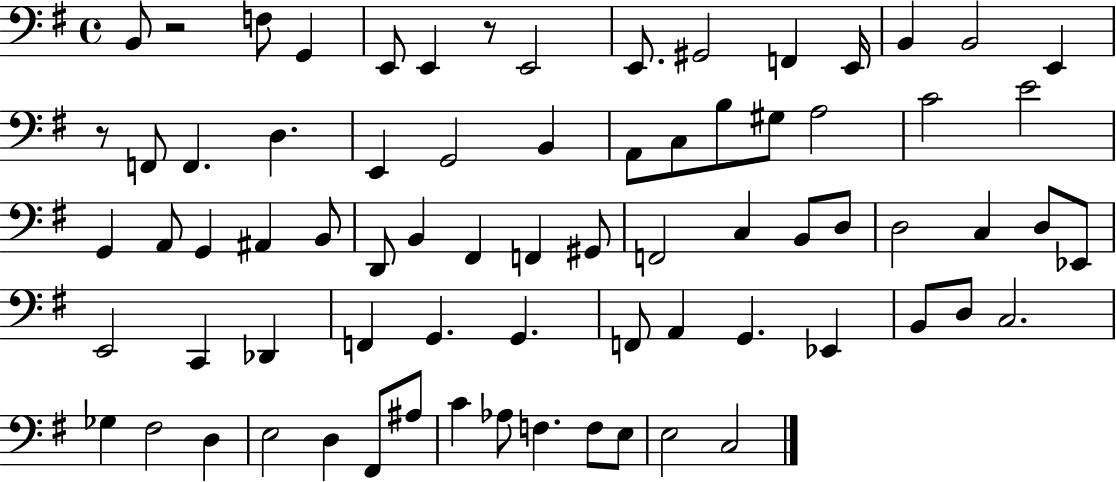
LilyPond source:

{
  \clef bass
  \time 4/4
  \defaultTimeSignature
  \key g \major
  b,8 r2 f8 g,4 | e,8 e,4 r8 e,2 | e,8. gis,2 f,4 e,16 | b,4 b,2 e,4 | \break r8 f,8 f,4. d4. | e,4 g,2 b,4 | a,8 c8 b8 gis8 a2 | c'2 e'2 | \break g,4 a,8 g,4 ais,4 b,8 | d,8 b,4 fis,4 f,4 gis,8 | f,2 c4 b,8 d8 | d2 c4 d8 ees,8 | \break e,2 c,4 des,4 | f,4 g,4. g,4. | f,8 a,4 g,4. ees,4 | b,8 d8 c2. | \break ges4 fis2 d4 | e2 d4 fis,8 ais8 | c'4 aes8 f4. f8 e8 | e2 c2 | \break \bar "|."
}